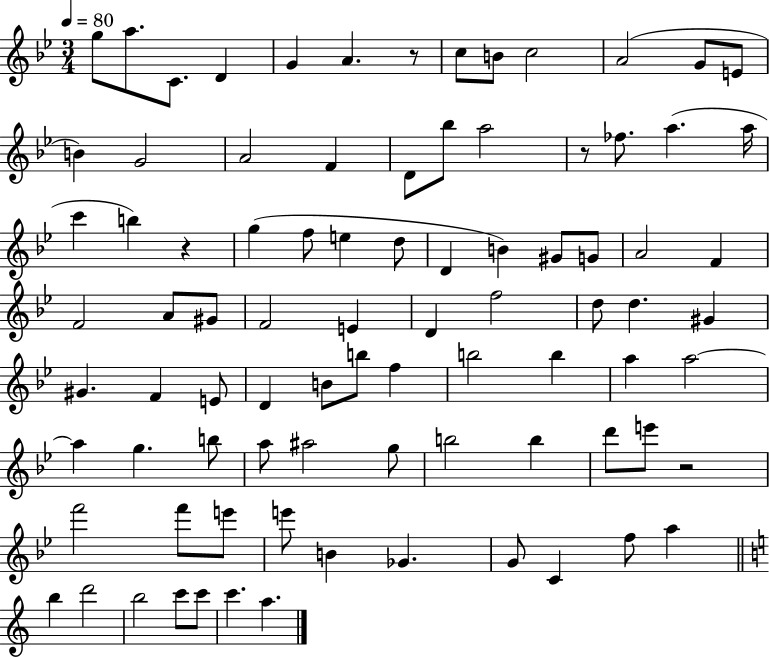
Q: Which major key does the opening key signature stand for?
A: Bb major